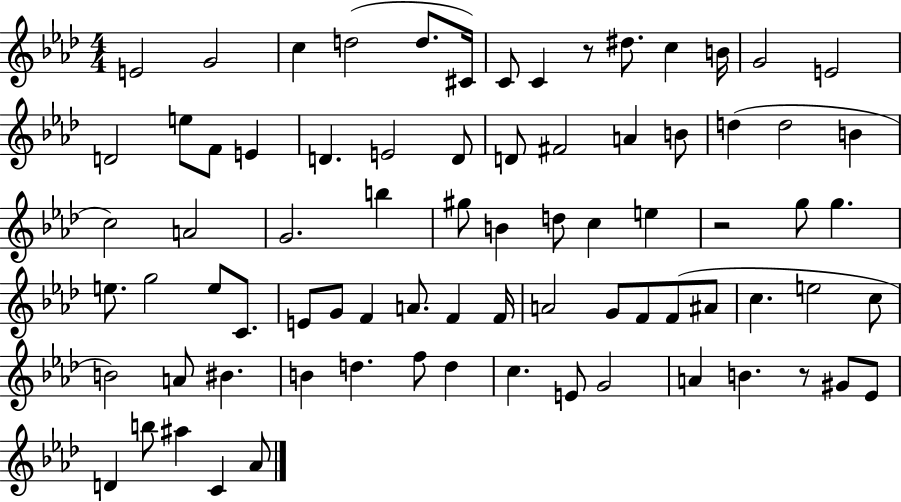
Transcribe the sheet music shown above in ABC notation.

X:1
T:
M:4/4
L:1/8
K:Ab
=E4 G4 | c2 (=d4 =d3/2 ^C/2) | C C2 z ^d3/2 c2 =B/2 | G4 =E4 |
=D4 =e F =E2 | =D3 =E4 =D | =D ^F4 =A2 =B | (=d2 =d4 =B2 |
c4) =A4 | G6 =b2 | ^g =B2 =d c2 =e2 | z4 g g3 |
=e3/2 g4 =e C3/2 | =E G F2 =A3/2 F2 F/2 | =A4 G F (F ^A | c3 =e4 c |
=B4) =A ^B3 | =B2 =d3 f =d2 | c3 =E G4 | =A2 =B3 z ^G E |
=D2 =b ^a2 C2 _A |]